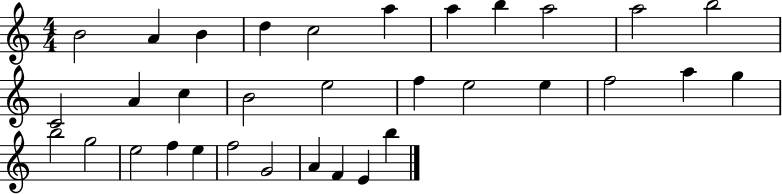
B4/h A4/q B4/q D5/q C5/h A5/q A5/q B5/q A5/h A5/h B5/h C4/h A4/q C5/q B4/h E5/h F5/q E5/h E5/q F5/h A5/q G5/q B5/h G5/h E5/h F5/q E5/q F5/h G4/h A4/q F4/q E4/q B5/q